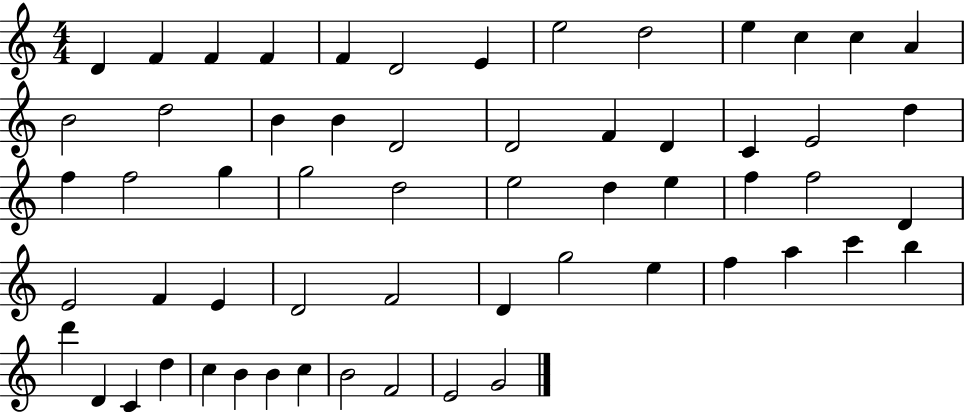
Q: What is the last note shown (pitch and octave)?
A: G4